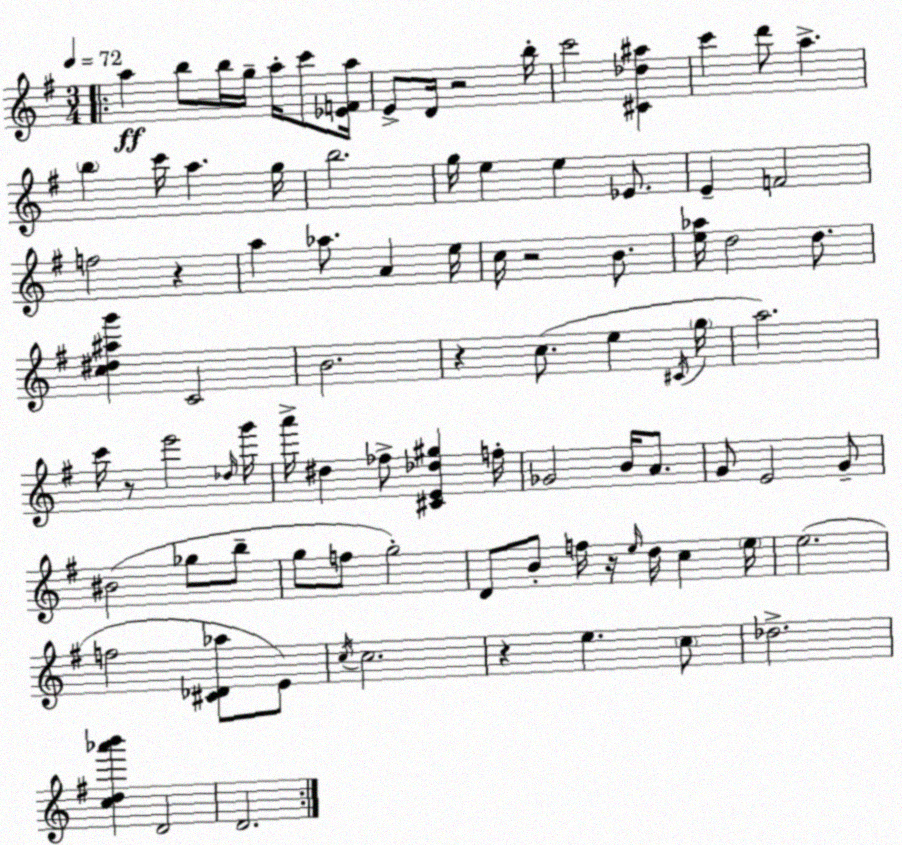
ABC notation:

X:1
T:
M:3/4
L:1/8
Q:1/4=72
K:Em
|: !ff!a2 b b/2 !tenuto!g/2 .a/2 c' [_E=Fa]/2 | !accent!E D/2 z4 .b/2 | c'4 [^C_d^a]2 | c'2 d' !accent!a3 |
b2 c'/2 a3 g/2 | b6 | g/2 e2 e2 _E3/2 | !tenuto!E2 =F4 |
=f4 z2 | a2 _a3/2 =A2 e/2 | c/2 z4 B3/2 | [e_a]/2 d4 d3/2 |
[c^d^ag']2 C4 | B6 | z2 (c3/2 e2 {/^C/2} g/2 | a6) |
c'/2 z e'4 {_d/2} g'/2 | !accent!a'/2 ^d2 !accent!_f [^CE_d^g]2 .=f/2 | _G4 B/2 A3/2 | G E4 !tenuto!G |
(^B4 _g !tenuto!=b | g =f .g4) | D .B =f/2 z/2 {e/2} d/2 c2 e/2 | (e6 |
=f4 [^C_D_a] E) | {/c/2} c6 | z2 e3 c | !accent!_d6 |
[cd_a'b']2 D4 | D6 :|